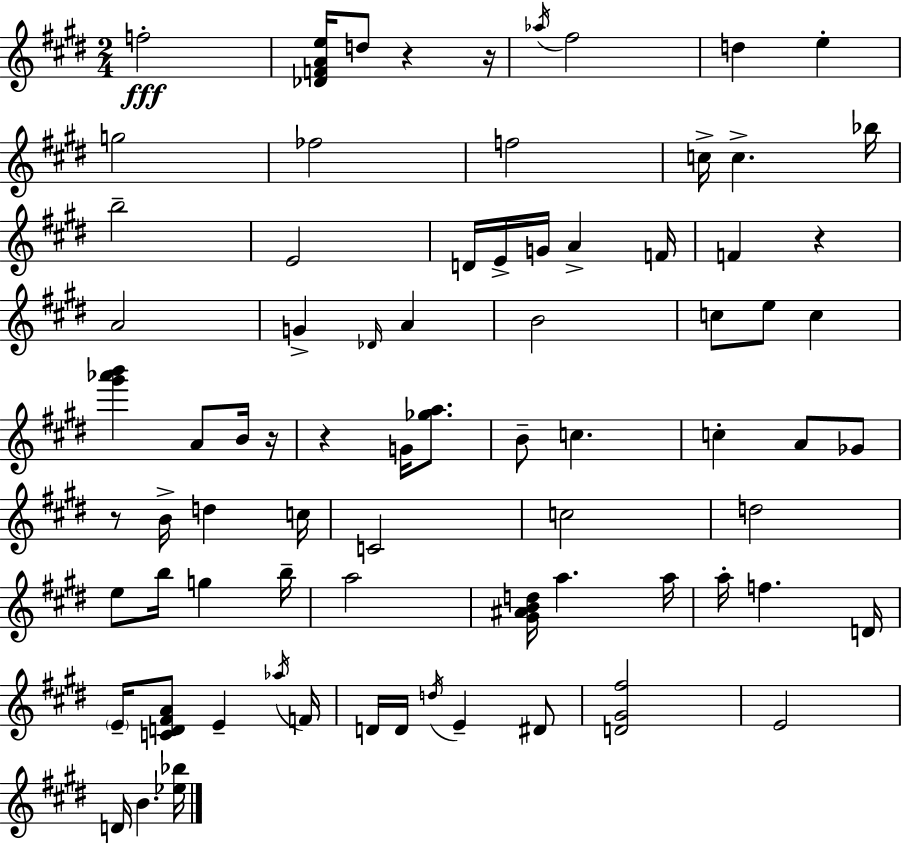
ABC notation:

X:1
T:
M:2/4
L:1/8
K:E
!fff!.=f4 | [_D=FAe]/2 =d z2 z/2 | {/_a/2} f4 | =d2 .e2 |
=g4 | _f4 | =f4 | !accent!=c/2 !accent!=c3 _b/2 |
!tenuto!b4 | E4 | =D/2 !accent!E/2 =G/2 !accent!A2 =F/2 | =F2 z2 |
A4 | !accent!=G2 {_D/2} A2 | B4 | =c e =c2 |
[g'_a'b']2 =A B/2 z/2 | z2 =G/2 [_ga]3/2 | !tenuto!B =c3 | .=c2 A _G |
z !accent!B/2 =d2 =c/2 | =C4 | =c4 | =d4 |
e b/2 =g2 !tenuto!b/2 | a4 | [G^AB=d]/2 =a3 =a/2 | .a/2 =f3 =D/2 |
!tenuto!E/2 [=C=DFA] !tenuto!E2 {/_a/2} =F/2 | =D/2 =D/2 {/=d/2} !tenuto!E2 ^D | [=DGf]4 | E4 |
=D/2 B3 [_e_b]/2 |]